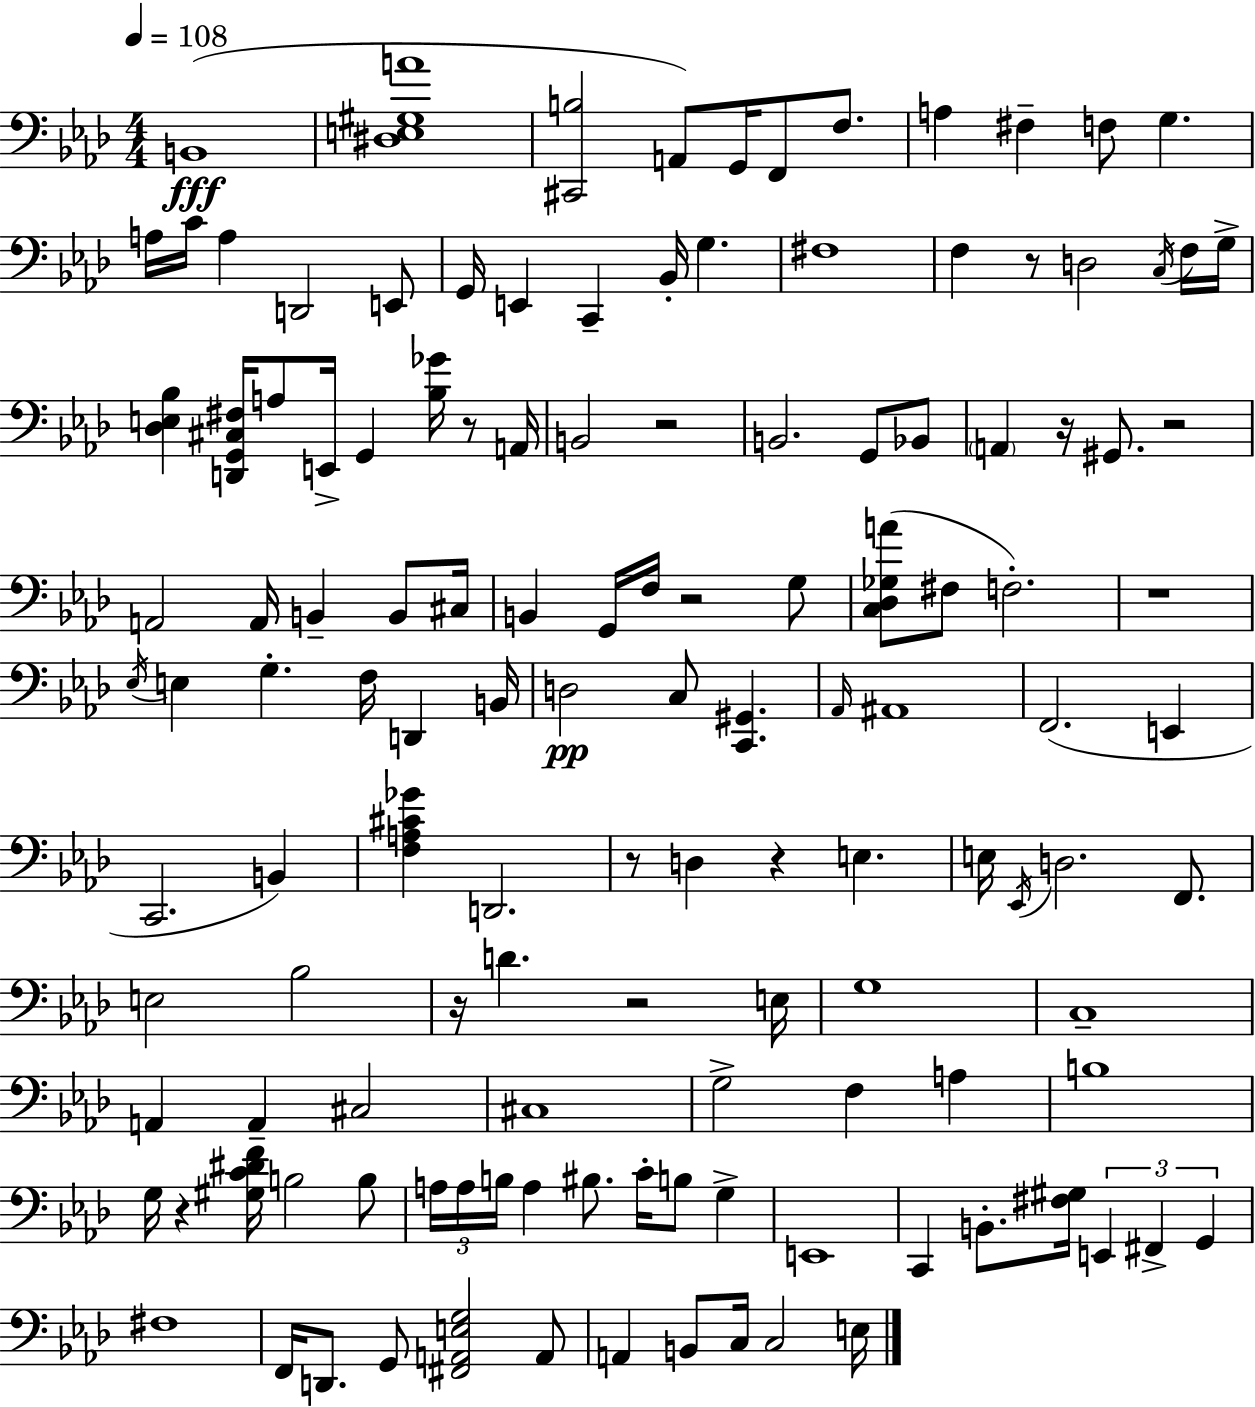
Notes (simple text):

B2/w [D#3,E3,G#3,A4]/w [C#2,B3]/h A2/e G2/s F2/e F3/e. A3/q F#3/q F3/e G3/q. A3/s C4/s A3/q D2/h E2/e G2/s E2/q C2/q Bb2/s G3/q. F#3/w F3/q R/e D3/h {C3/s} F3/s G3/s [Db3,E3,Bb3]/q [D2,G2,C#3,F#3]/s A3/e E2/s G2/q [Bb3,Gb4]/s R/e A2/s B2/h R/h B2/h. G2/e Bb2/e A2/q R/s G#2/e. R/h A2/h A2/s B2/q B2/e C#3/s B2/q G2/s F3/s R/h G3/e [C3,Db3,Gb3,A4]/e F#3/e F3/h. R/w {Eb3/s} E3/q G3/q. F3/s D2/q B2/s D3/h C3/e [C2,G#2]/q. {Ab2/s} A#2/w F2/h. E2/q C2/h. B2/q [F3,A3,C#4,Gb4]/q D2/h. R/e D3/q R/q E3/q. E3/s {Eb2/s} D3/h. F2/e. E3/h Bb3/h R/s D4/q. R/h E3/s G3/w C3/w A2/q A2/q C#3/h C#3/w G3/h F3/q A3/q B3/w G3/s R/q [G#3,C4,D#4,F4]/s B3/h B3/e 3(A3/s A3/s B3/s) A3/q B#3/e. C4/s B3/e G3/q E2/w C2/q B2/e. [F#3,G#3]/s 3(E2/q F#2/q G2/q) F#3/w F2/s D2/e. G2/e [F#2,A2,E3,G3]/h A2/e A2/q B2/e C3/s C3/h E3/s